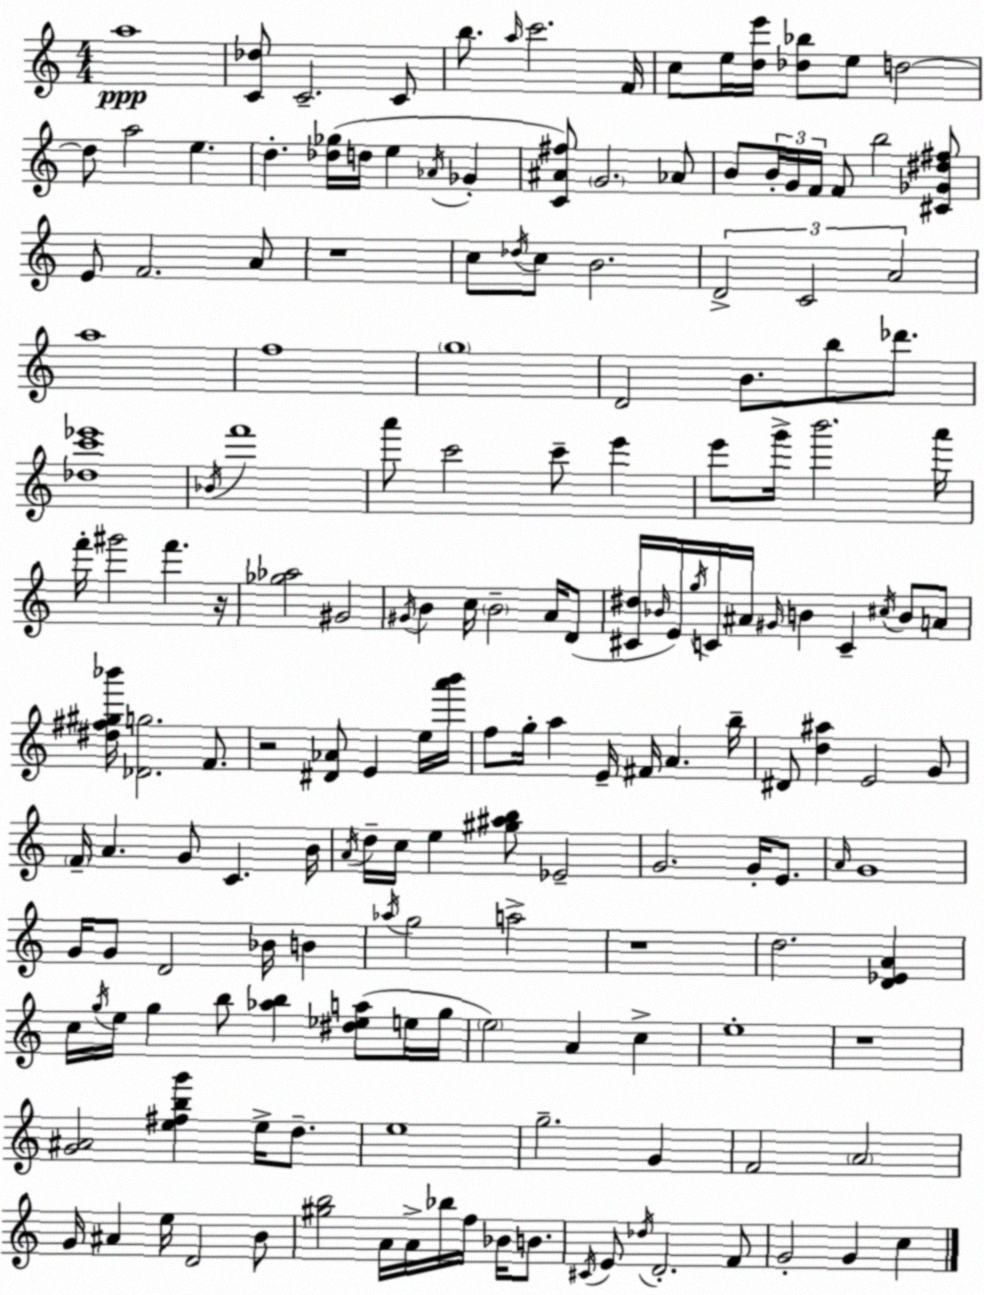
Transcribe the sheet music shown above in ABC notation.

X:1
T:
M:4/4
L:1/8
K:Am
!ppp!a8 | [C_d] !tenuto!C6 C | b3/2 {a/2} c'6 F/2 | c e/2 [de']/2 [_d_b] e =d4- |
d a4 e3 | .d3 ([_d_g]/2 =d/2 e2 {/_A/2} ._G2 | [C^A^f]) G6 _A | B (3.B/2 G/2 F/2 F b4 [^C_G^d^f] |
E F6 A | z8 | c {/_d/2} c B6 | (3!accent!D4 C4 A4 |
a8 | f8 | g8 | D4 B3/2 b _d'3/2 |
[_dc'_e']8 | {/_B/2} f'8 | a' c'4 !tenuto!c' e'2 | e' !accent!g'/2 b'6 a'/2 |
.f'/2 ^g'4 f'3 z/2 | [_g_a]4 ^G4 | {/^G/2} B2 c/2 !tenuto!B4 A/2 (D | [^C^d]/2 {_B/2} E/2) {/g/2} =C/2 ^A/2 {^G/2} =B2 !tenuto!=C2 {/^c/2} =B =A |
[^d^f^g_b']/2 [_D=g]6 =F3/2 | z4 [^D_A] E2 e/2 [=a'b']/2 | f .g/2 a2 !tenuto!E/2 ^F/2 A3 !tenuto!b/2 | ^D [=d^a]2 E4 G |
!tenuto!F/2 A3 G C3 B/2 | {/A/2} !tenuto!d/2 c/2 e2 [^g^ab] !tenuto!_E4 | G6 .G/2 E3/2 | {A/2} G8 |
G/2 G D4 _B/2 =B2 | {/_a/2} g4 !accent!=a4 | z8 | d6 [D_EA]2 |
c/2 {/g/2} e/2 g2 b [_ab]2 ([^d_e=a] =e/2 g/2 | e4) A2 !accent!c2 | .e8 | z8 |
[G^A]4 [e^fbg']2 !accent!e/2 !tenuto!d3/2 | e8 | !tenuto!g6 G2 | F4 A4 |
G/2 ^A2 e/2 D4 B | [^gb]4 A/2 !accent!A/2 _b/2 f/2 _B/2 =B3/2 | {/^C/2} E {/_d/2} .=D6 F | .G4 G2 c2 |]